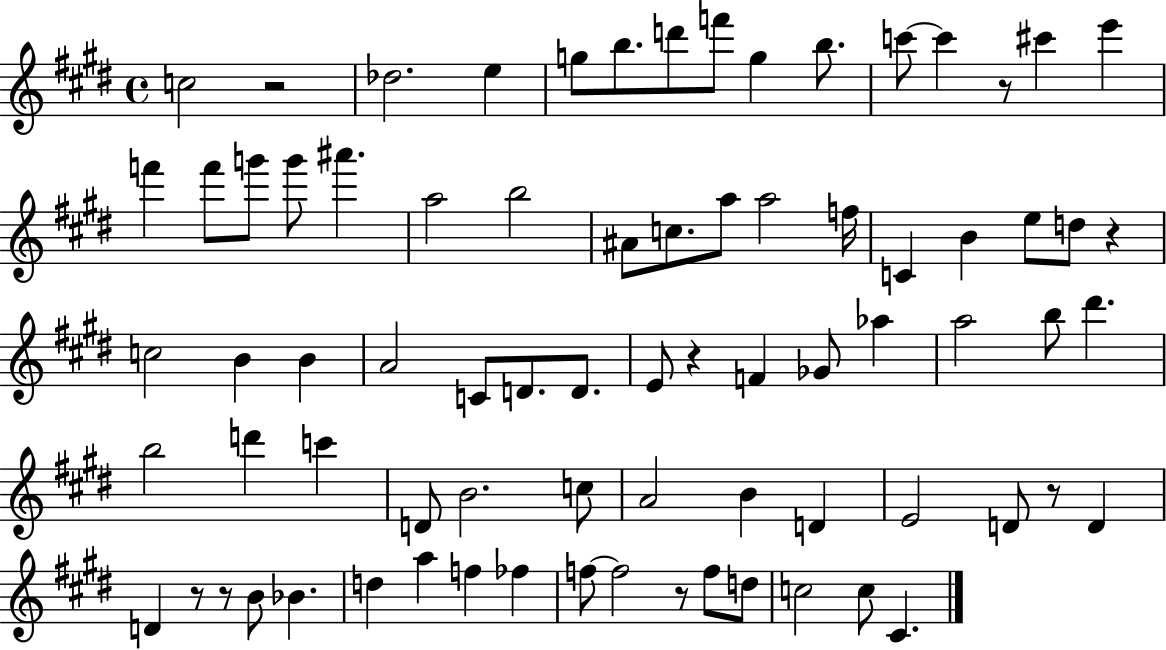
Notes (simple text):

C5/h R/h Db5/h. E5/q G5/e B5/e. D6/e F6/e G5/q B5/e. C6/e C6/q R/e C#6/q E6/q F6/q F6/e G6/e G6/e A#6/q. A5/h B5/h A#4/e C5/e. A5/e A5/h F5/s C4/q B4/q E5/e D5/e R/q C5/h B4/q B4/q A4/h C4/e D4/e. D4/e. E4/e R/q F4/q Gb4/e Ab5/q A5/h B5/e D#6/q. B5/h D6/q C6/q D4/e B4/h. C5/e A4/h B4/q D4/q E4/h D4/e R/e D4/q D4/q R/e R/e B4/e Bb4/q. D5/q A5/q F5/q Fb5/q F5/e F5/h R/e F5/e D5/e C5/h C5/e C#4/q.